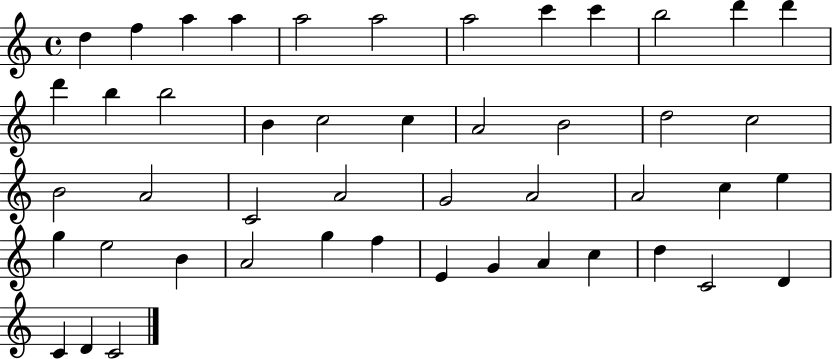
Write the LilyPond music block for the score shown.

{
  \clef treble
  \time 4/4
  \defaultTimeSignature
  \key c \major
  d''4 f''4 a''4 a''4 | a''2 a''2 | a''2 c'''4 c'''4 | b''2 d'''4 d'''4 | \break d'''4 b''4 b''2 | b'4 c''2 c''4 | a'2 b'2 | d''2 c''2 | \break b'2 a'2 | c'2 a'2 | g'2 a'2 | a'2 c''4 e''4 | \break g''4 e''2 b'4 | a'2 g''4 f''4 | e'4 g'4 a'4 c''4 | d''4 c'2 d'4 | \break c'4 d'4 c'2 | \bar "|."
}